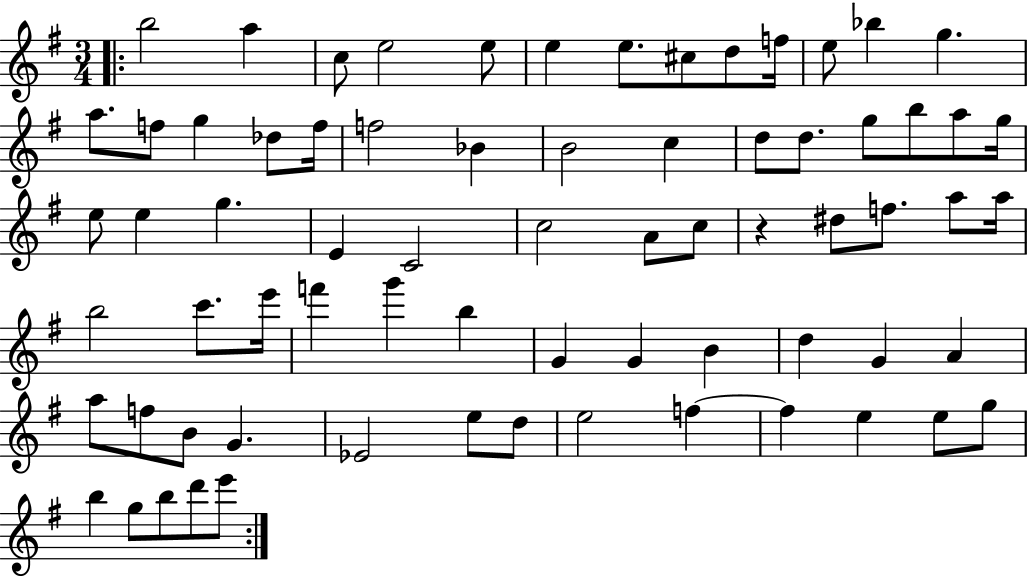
{
  \clef treble
  \numericTimeSignature
  \time 3/4
  \key g \major
  \repeat volta 2 { \bar ".|:" b''2 a''4 | c''8 e''2 e''8 | e''4 e''8. cis''8 d''8 f''16 | e''8 bes''4 g''4. | \break a''8. f''8 g''4 des''8 f''16 | f''2 bes'4 | b'2 c''4 | d''8 d''8. g''8 b''8 a''8 g''16 | \break e''8 e''4 g''4. | e'4 c'2 | c''2 a'8 c''8 | r4 dis''8 f''8. a''8 a''16 | \break b''2 c'''8. e'''16 | f'''4 g'''4 b''4 | g'4 g'4 b'4 | d''4 g'4 a'4 | \break a''8 f''8 b'8 g'4. | ees'2 e''8 d''8 | e''2 f''4~ | f''4 e''4 e''8 g''8 | \break b''4 g''8 b''8 d'''8 e'''8 | }
}